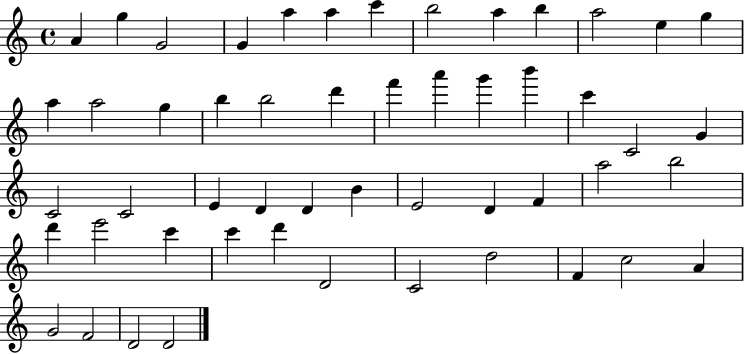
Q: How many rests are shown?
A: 0